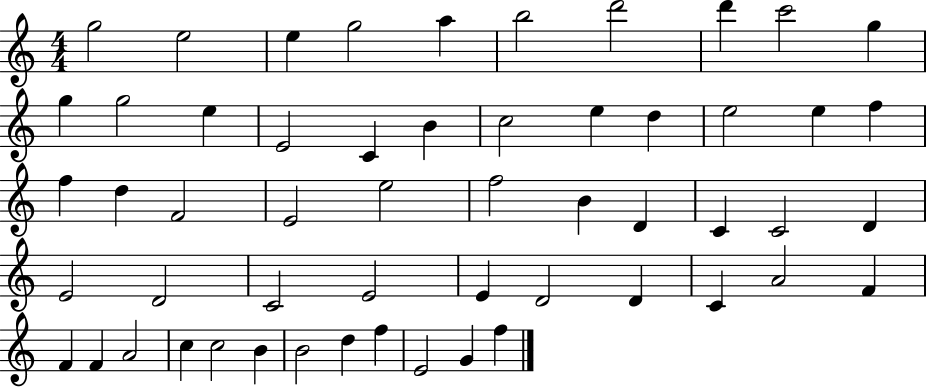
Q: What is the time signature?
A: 4/4